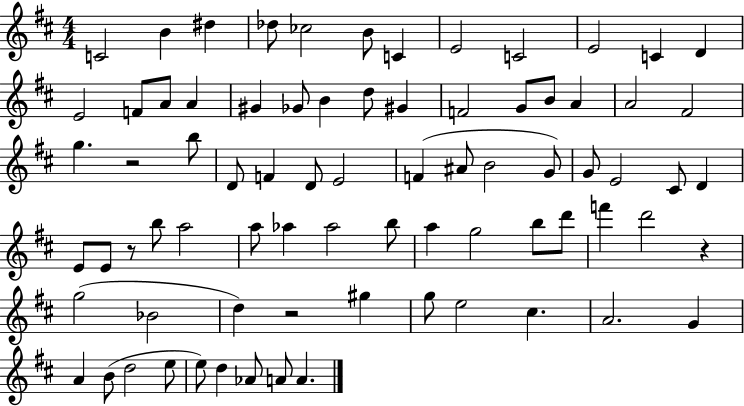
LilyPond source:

{
  \clef treble
  \numericTimeSignature
  \time 4/4
  \key d \major
  c'2 b'4 dis''4 | des''8 ces''2 b'8 c'4 | e'2 c'2 | e'2 c'4 d'4 | \break e'2 f'8 a'8 a'4 | gis'4 ges'8 b'4 d''8 gis'4 | f'2 g'8 b'8 a'4 | a'2 fis'2 | \break g''4. r2 b''8 | d'8 f'4 d'8 e'2 | f'4( ais'8 b'2 g'8) | g'8 e'2 cis'8 d'4 | \break e'8 e'8 r8 b''8 a''2 | a''8 aes''4 aes''2 b''8 | a''4 g''2 b''8 d'''8 | f'''4 d'''2 r4 | \break g''2( bes'2 | d''4) r2 gis''4 | g''8 e''2 cis''4. | a'2. g'4 | \break a'4 b'8( d''2 e''8 | e''8) d''4 aes'8 a'8 a'4. | \bar "|."
}